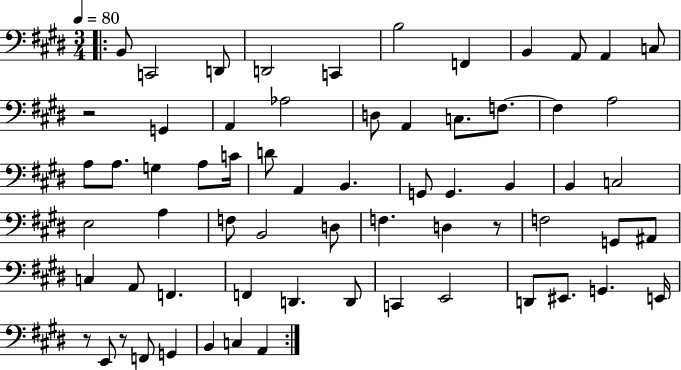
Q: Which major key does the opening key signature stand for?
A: E major